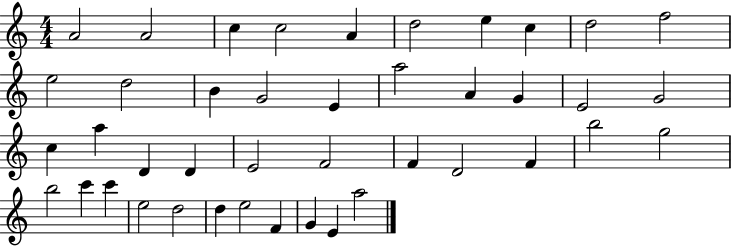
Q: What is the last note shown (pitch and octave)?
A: A5